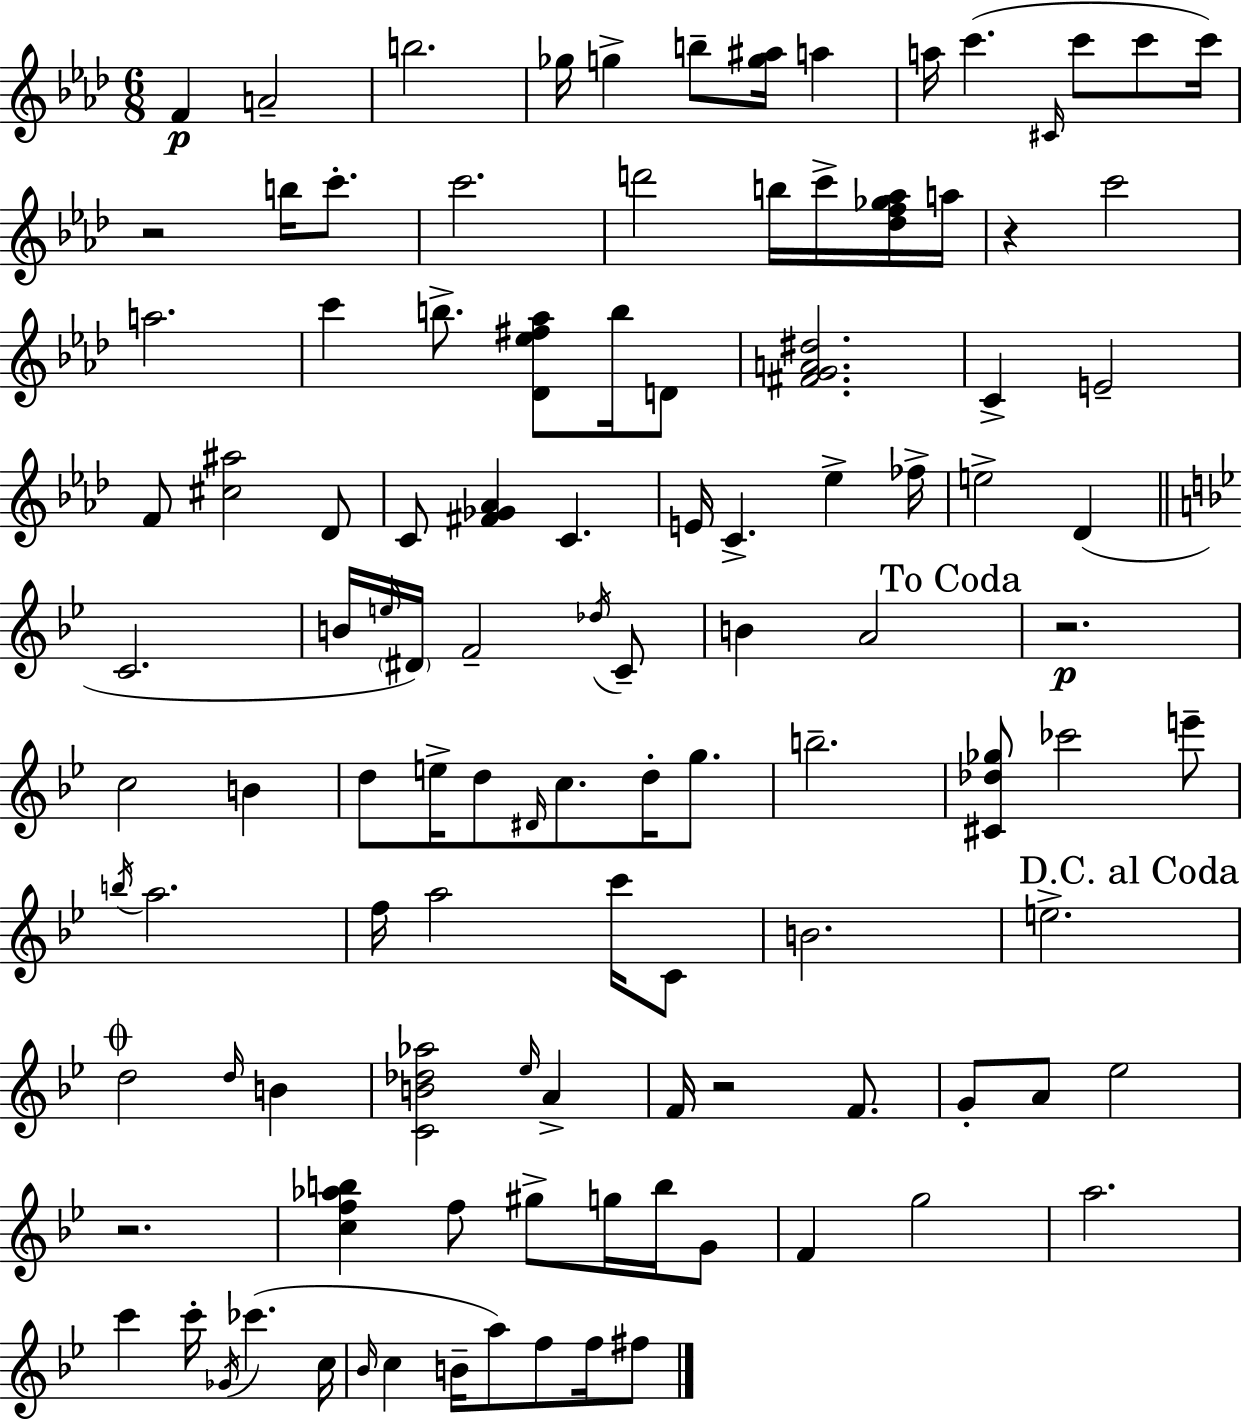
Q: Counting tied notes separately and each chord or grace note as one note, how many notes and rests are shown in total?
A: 111